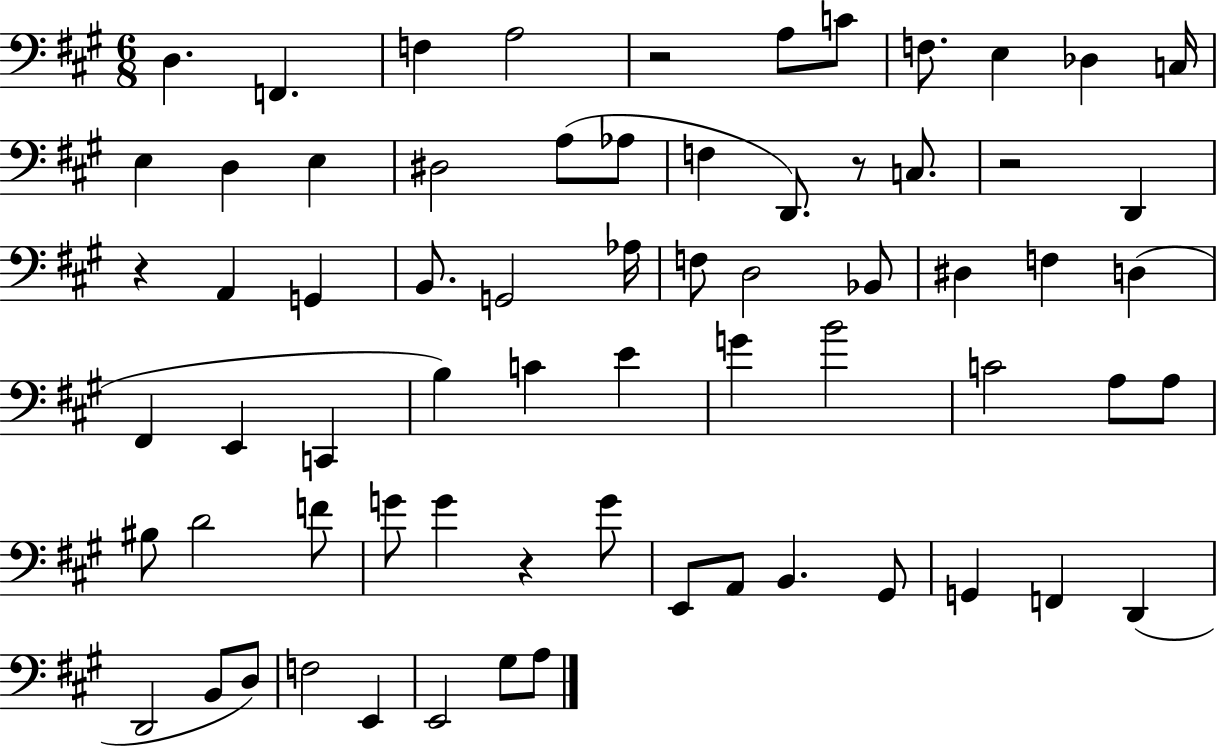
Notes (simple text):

D3/q. F2/q. F3/q A3/h R/h A3/e C4/e F3/e. E3/q Db3/q C3/s E3/q D3/q E3/q D#3/h A3/e Ab3/e F3/q D2/e. R/e C3/e. R/h D2/q R/q A2/q G2/q B2/e. G2/h Ab3/s F3/e D3/h Bb2/e D#3/q F3/q D3/q F#2/q E2/q C2/q B3/q C4/q E4/q G4/q B4/h C4/h A3/e A3/e B#3/e D4/h F4/e G4/e G4/q R/q G4/e E2/e A2/e B2/q. G#2/e G2/q F2/q D2/q D2/h B2/e D3/e F3/h E2/q E2/h G#3/e A3/e